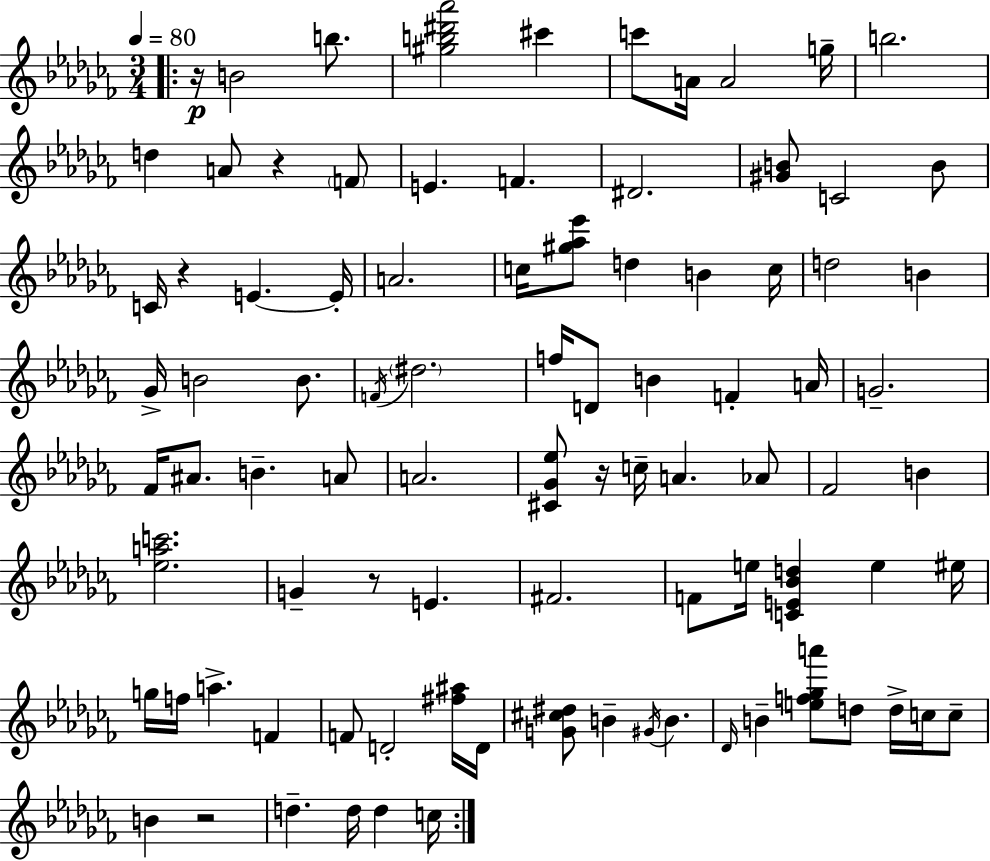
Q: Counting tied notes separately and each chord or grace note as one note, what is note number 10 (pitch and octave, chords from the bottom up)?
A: D5